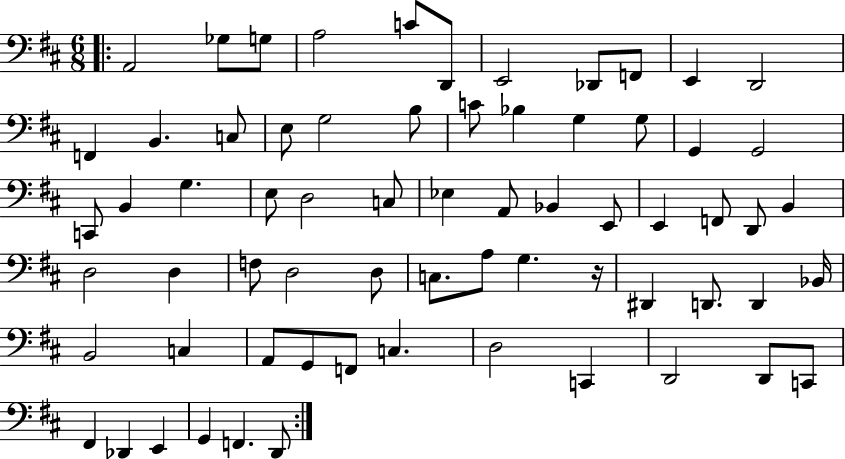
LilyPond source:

{
  \clef bass
  \numericTimeSignature
  \time 6/8
  \key d \major
  \repeat volta 2 { \bar ".|:" a,2 ges8 g8 | a2 c'8 d,8 | e,2 des,8 f,8 | e,4 d,2 | \break f,4 b,4. c8 | e8 g2 b8 | c'8 bes4 g4 g8 | g,4 g,2 | \break c,8 b,4 g4. | e8 d2 c8 | ees4 a,8 bes,4 e,8 | e,4 f,8 d,8 b,4 | \break d2 d4 | f8 d2 d8 | c8. a8 g4. r16 | dis,4 d,8. d,4 bes,16 | \break b,2 c4 | a,8 g,8 f,8 c4. | d2 c,4 | d,2 d,8 c,8 | \break fis,4 des,4 e,4 | g,4 f,4. d,8 | }
}